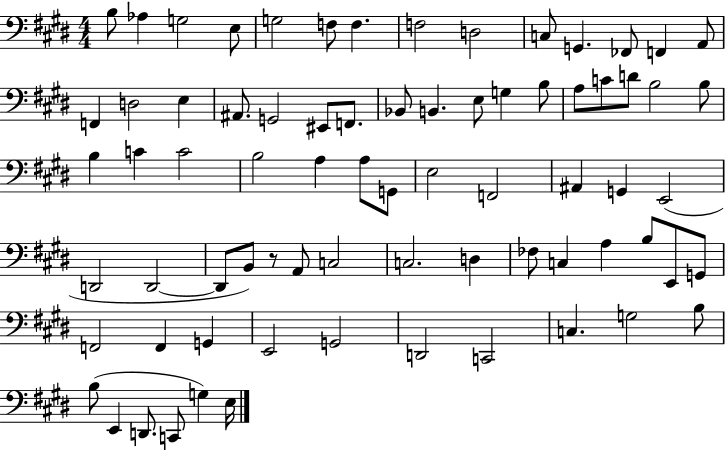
X:1
T:
M:4/4
L:1/8
K:E clef=bass
B, _A,2 =G,4 E, | =G,4 =F, =F,3 | =F,4 =D,4 | =C, =G,,3 _F,, =F,,2 A,, |
=F,,2 =D,4 E,2 | ^A,,3/2 =G,,4 ^E,, =F,,3/2 | _B,, =B,,3 E, =G,2 =B, | A, =C =D B,4 B, |
B,2 =C2 =C4 | B,4 A,2 A, =G,, | E,4 =F,,4 | ^A,,2 =G,,2 (E,,4 |
=D,,4 =D,,4- | =D,, B,,) z A,, =C,4 | =C,6 =D,2 | _F, =C,2 A,2 B, E,, =G,, |
=F,,4 =F,,2 =G,,2 | E,,4 =G,,4 | =D,,4 =C,,4 | =C,3 =G,4 B, |
(B, E,,2 =D,,3/2 =C,, =G,2) E,/2 |]